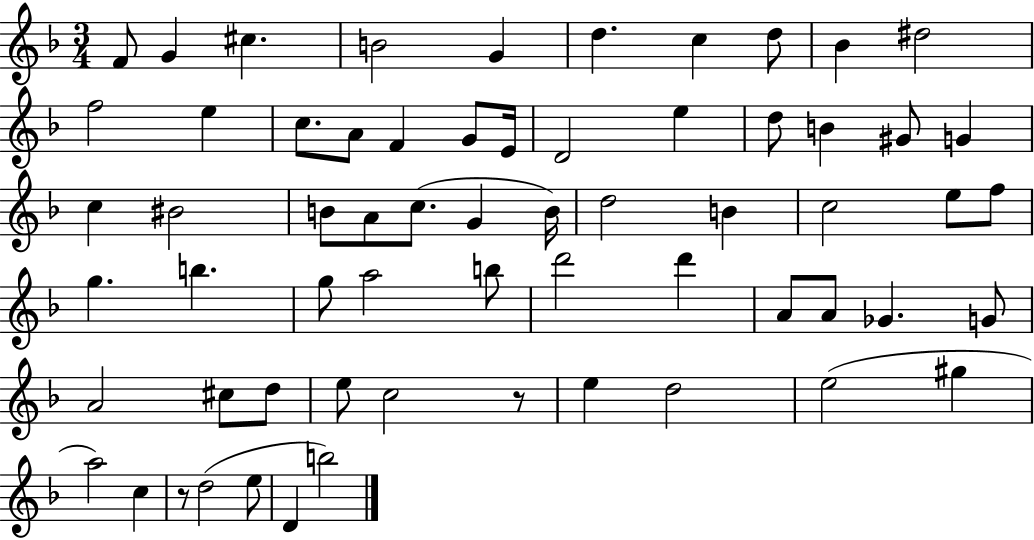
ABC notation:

X:1
T:
M:3/4
L:1/8
K:F
F G2 ^c3 | =B4 G2 | d3 c2 d | B2 ^d4 |
f4 e2 | c3/2 A F2 G E/2 | D4 e2 | d =B2 ^G =G2 |
c2 ^B4 | =B A (c3/2 G2 =B/2) | d4 =B2 | c4 e f |
g3 =b3 | g a4 =b | d'4 d'2 | A A _G3 =G |
A4 ^c d | e c4 z | e2 d4 | (e4 ^g2 |
a4) c2 | z (d4 e | D2 =b4) |]